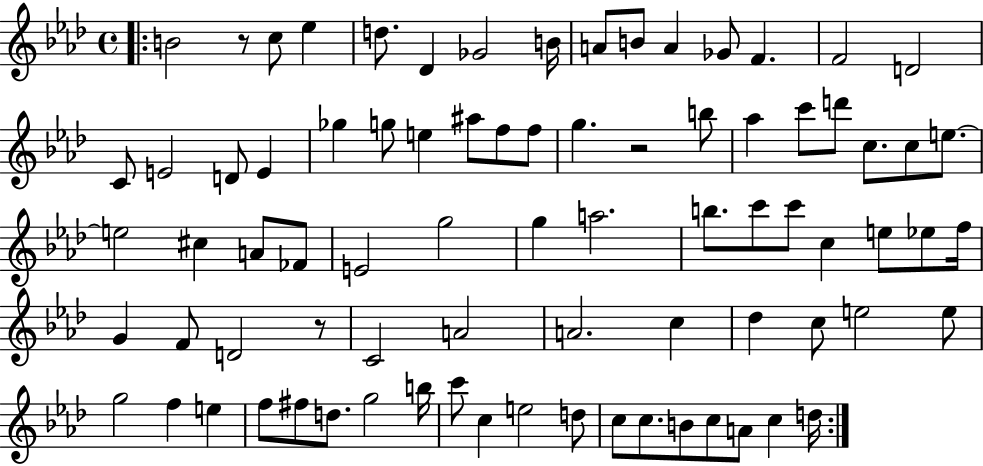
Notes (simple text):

B4/h R/e C5/e Eb5/q D5/e. Db4/q Gb4/h B4/s A4/e B4/e A4/q Gb4/e F4/q. F4/h D4/h C4/e E4/h D4/e E4/q Gb5/q G5/e E5/q A#5/e F5/e F5/e G5/q. R/h B5/e Ab5/q C6/e D6/e C5/e. C5/e E5/e. E5/h C#5/q A4/e Fb4/e E4/h G5/h G5/q A5/h. B5/e. C6/e C6/e C5/q E5/e Eb5/e F5/s G4/q F4/e D4/h R/e C4/h A4/h A4/h. C5/q Db5/q C5/e E5/h E5/e G5/h F5/q E5/q F5/e F#5/e D5/e. G5/h B5/s C6/e C5/q E5/h D5/e C5/e C5/e. B4/e C5/e A4/e C5/q D5/s